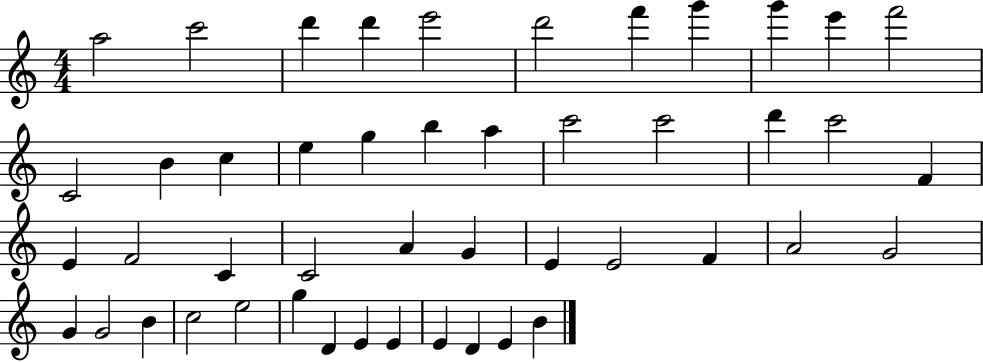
X:1
T:
M:4/4
L:1/8
K:C
a4 c'4 | d'2 d'2 e'4 | d'4 f'2 g'2 | g'2 e'2 f'4 |
C4 B2 c2 | e2 g2 b2 a2 | c'4 c'4 | d'2 c'4 F2 |
E2 F4 C2 | C4 A2 G2 | E2 E4 F2 | A4 G4 |
G2 G4 B2 | c4 e4 | g2 D2 E2 E2 | E2 D2 E2 B2 |]